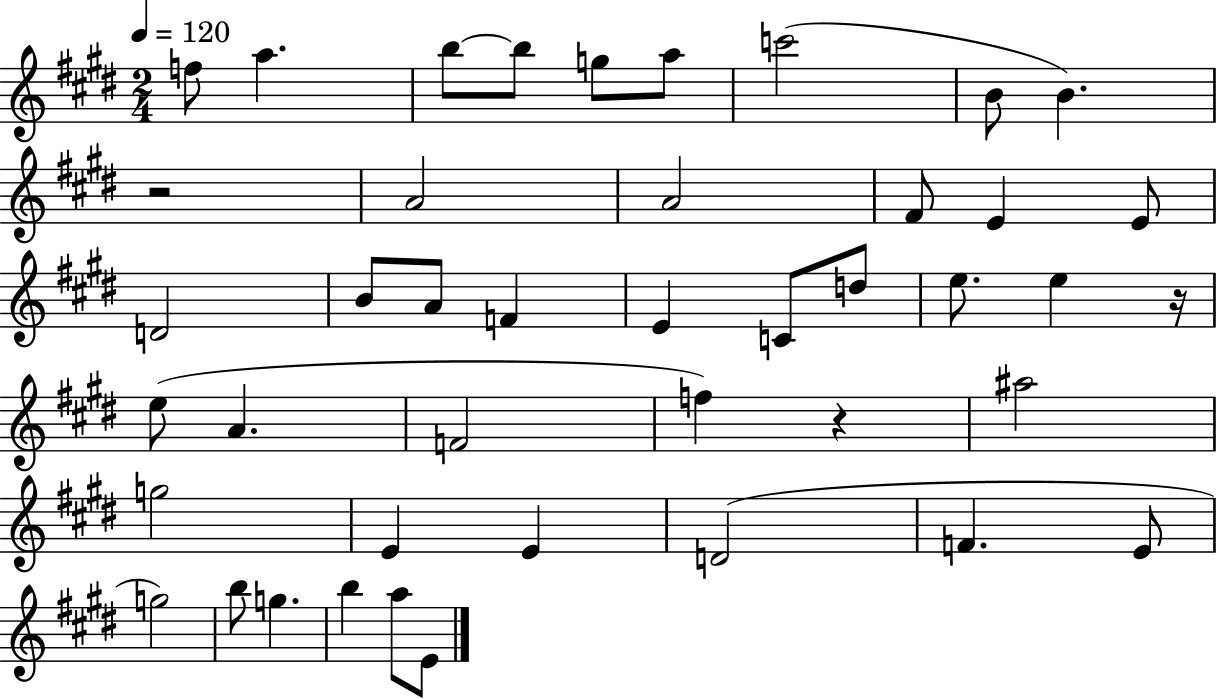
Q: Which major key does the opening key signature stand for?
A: E major